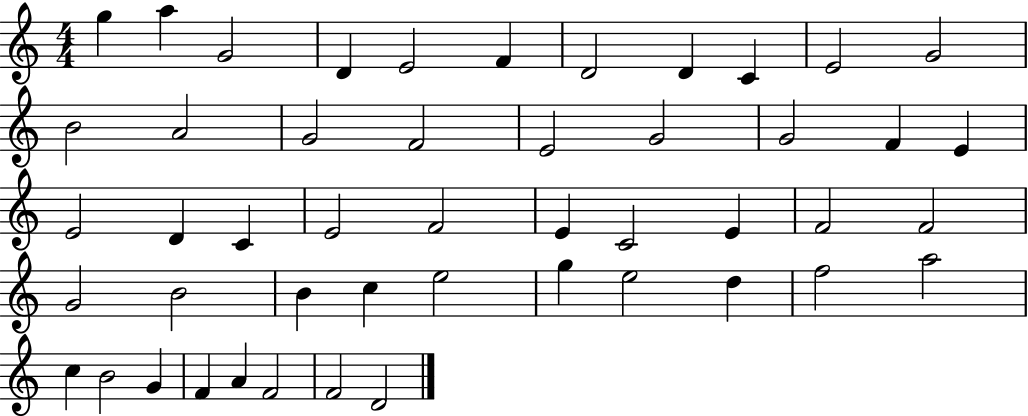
X:1
T:
M:4/4
L:1/8
K:C
g2 a2 G4 | D2 E4 F2 | D4 D2 C2 | E4 G4 |
B4 A4 | G4 F4 | E4 G4 | G4 F2 E2 |
E4 D2 C2 | E4 F4 | E2 C4 E2 | F4 F4 |
G4 B4 | B2 c2 e4 | g2 e4 d2 | f4 a4 |
c2 B4 G2 | F2 A2 F4 | F4 D4 |]